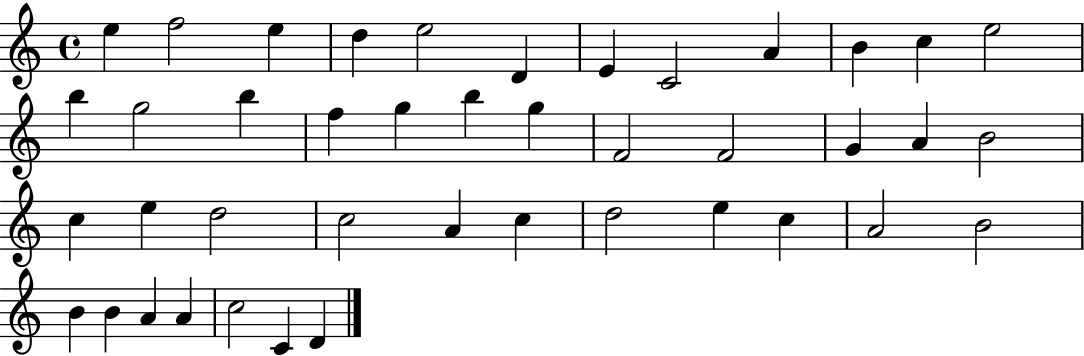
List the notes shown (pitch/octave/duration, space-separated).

E5/q F5/h E5/q D5/q E5/h D4/q E4/q C4/h A4/q B4/q C5/q E5/h B5/q G5/h B5/q F5/q G5/q B5/q G5/q F4/h F4/h G4/q A4/q B4/h C5/q E5/q D5/h C5/h A4/q C5/q D5/h E5/q C5/q A4/h B4/h B4/q B4/q A4/q A4/q C5/h C4/q D4/q